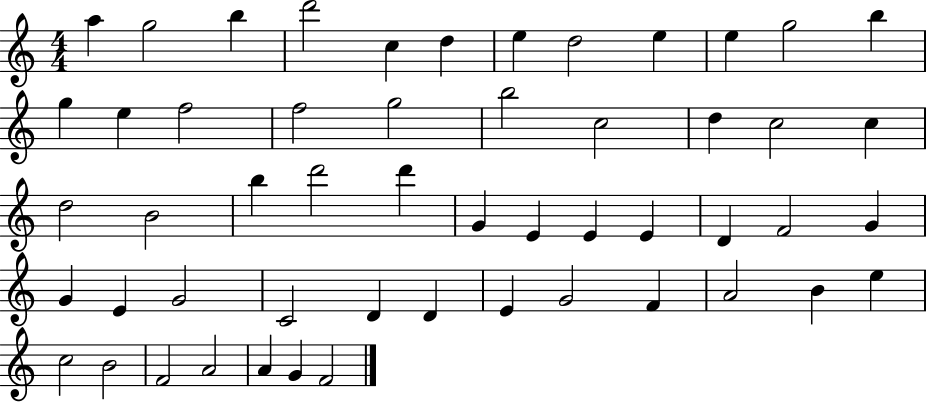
X:1
T:
M:4/4
L:1/8
K:C
a2 g4 b2 | d'4 c2 d2 | e2 d4 e2 | e2 g4 b2 |
g2 e2 f4 | f4 g4 | b4 c4 | d2 c4 c2 |
d4 B4 | b2 d'4 d'2 | G2 E2 E2 E2 | D2 F4 G2 |
G2 E2 G4 | C4 D2 D2 | E2 G4 F2 | A4 B2 e2 |
c4 B4 | F4 A4 | A2 G2 F4 |]